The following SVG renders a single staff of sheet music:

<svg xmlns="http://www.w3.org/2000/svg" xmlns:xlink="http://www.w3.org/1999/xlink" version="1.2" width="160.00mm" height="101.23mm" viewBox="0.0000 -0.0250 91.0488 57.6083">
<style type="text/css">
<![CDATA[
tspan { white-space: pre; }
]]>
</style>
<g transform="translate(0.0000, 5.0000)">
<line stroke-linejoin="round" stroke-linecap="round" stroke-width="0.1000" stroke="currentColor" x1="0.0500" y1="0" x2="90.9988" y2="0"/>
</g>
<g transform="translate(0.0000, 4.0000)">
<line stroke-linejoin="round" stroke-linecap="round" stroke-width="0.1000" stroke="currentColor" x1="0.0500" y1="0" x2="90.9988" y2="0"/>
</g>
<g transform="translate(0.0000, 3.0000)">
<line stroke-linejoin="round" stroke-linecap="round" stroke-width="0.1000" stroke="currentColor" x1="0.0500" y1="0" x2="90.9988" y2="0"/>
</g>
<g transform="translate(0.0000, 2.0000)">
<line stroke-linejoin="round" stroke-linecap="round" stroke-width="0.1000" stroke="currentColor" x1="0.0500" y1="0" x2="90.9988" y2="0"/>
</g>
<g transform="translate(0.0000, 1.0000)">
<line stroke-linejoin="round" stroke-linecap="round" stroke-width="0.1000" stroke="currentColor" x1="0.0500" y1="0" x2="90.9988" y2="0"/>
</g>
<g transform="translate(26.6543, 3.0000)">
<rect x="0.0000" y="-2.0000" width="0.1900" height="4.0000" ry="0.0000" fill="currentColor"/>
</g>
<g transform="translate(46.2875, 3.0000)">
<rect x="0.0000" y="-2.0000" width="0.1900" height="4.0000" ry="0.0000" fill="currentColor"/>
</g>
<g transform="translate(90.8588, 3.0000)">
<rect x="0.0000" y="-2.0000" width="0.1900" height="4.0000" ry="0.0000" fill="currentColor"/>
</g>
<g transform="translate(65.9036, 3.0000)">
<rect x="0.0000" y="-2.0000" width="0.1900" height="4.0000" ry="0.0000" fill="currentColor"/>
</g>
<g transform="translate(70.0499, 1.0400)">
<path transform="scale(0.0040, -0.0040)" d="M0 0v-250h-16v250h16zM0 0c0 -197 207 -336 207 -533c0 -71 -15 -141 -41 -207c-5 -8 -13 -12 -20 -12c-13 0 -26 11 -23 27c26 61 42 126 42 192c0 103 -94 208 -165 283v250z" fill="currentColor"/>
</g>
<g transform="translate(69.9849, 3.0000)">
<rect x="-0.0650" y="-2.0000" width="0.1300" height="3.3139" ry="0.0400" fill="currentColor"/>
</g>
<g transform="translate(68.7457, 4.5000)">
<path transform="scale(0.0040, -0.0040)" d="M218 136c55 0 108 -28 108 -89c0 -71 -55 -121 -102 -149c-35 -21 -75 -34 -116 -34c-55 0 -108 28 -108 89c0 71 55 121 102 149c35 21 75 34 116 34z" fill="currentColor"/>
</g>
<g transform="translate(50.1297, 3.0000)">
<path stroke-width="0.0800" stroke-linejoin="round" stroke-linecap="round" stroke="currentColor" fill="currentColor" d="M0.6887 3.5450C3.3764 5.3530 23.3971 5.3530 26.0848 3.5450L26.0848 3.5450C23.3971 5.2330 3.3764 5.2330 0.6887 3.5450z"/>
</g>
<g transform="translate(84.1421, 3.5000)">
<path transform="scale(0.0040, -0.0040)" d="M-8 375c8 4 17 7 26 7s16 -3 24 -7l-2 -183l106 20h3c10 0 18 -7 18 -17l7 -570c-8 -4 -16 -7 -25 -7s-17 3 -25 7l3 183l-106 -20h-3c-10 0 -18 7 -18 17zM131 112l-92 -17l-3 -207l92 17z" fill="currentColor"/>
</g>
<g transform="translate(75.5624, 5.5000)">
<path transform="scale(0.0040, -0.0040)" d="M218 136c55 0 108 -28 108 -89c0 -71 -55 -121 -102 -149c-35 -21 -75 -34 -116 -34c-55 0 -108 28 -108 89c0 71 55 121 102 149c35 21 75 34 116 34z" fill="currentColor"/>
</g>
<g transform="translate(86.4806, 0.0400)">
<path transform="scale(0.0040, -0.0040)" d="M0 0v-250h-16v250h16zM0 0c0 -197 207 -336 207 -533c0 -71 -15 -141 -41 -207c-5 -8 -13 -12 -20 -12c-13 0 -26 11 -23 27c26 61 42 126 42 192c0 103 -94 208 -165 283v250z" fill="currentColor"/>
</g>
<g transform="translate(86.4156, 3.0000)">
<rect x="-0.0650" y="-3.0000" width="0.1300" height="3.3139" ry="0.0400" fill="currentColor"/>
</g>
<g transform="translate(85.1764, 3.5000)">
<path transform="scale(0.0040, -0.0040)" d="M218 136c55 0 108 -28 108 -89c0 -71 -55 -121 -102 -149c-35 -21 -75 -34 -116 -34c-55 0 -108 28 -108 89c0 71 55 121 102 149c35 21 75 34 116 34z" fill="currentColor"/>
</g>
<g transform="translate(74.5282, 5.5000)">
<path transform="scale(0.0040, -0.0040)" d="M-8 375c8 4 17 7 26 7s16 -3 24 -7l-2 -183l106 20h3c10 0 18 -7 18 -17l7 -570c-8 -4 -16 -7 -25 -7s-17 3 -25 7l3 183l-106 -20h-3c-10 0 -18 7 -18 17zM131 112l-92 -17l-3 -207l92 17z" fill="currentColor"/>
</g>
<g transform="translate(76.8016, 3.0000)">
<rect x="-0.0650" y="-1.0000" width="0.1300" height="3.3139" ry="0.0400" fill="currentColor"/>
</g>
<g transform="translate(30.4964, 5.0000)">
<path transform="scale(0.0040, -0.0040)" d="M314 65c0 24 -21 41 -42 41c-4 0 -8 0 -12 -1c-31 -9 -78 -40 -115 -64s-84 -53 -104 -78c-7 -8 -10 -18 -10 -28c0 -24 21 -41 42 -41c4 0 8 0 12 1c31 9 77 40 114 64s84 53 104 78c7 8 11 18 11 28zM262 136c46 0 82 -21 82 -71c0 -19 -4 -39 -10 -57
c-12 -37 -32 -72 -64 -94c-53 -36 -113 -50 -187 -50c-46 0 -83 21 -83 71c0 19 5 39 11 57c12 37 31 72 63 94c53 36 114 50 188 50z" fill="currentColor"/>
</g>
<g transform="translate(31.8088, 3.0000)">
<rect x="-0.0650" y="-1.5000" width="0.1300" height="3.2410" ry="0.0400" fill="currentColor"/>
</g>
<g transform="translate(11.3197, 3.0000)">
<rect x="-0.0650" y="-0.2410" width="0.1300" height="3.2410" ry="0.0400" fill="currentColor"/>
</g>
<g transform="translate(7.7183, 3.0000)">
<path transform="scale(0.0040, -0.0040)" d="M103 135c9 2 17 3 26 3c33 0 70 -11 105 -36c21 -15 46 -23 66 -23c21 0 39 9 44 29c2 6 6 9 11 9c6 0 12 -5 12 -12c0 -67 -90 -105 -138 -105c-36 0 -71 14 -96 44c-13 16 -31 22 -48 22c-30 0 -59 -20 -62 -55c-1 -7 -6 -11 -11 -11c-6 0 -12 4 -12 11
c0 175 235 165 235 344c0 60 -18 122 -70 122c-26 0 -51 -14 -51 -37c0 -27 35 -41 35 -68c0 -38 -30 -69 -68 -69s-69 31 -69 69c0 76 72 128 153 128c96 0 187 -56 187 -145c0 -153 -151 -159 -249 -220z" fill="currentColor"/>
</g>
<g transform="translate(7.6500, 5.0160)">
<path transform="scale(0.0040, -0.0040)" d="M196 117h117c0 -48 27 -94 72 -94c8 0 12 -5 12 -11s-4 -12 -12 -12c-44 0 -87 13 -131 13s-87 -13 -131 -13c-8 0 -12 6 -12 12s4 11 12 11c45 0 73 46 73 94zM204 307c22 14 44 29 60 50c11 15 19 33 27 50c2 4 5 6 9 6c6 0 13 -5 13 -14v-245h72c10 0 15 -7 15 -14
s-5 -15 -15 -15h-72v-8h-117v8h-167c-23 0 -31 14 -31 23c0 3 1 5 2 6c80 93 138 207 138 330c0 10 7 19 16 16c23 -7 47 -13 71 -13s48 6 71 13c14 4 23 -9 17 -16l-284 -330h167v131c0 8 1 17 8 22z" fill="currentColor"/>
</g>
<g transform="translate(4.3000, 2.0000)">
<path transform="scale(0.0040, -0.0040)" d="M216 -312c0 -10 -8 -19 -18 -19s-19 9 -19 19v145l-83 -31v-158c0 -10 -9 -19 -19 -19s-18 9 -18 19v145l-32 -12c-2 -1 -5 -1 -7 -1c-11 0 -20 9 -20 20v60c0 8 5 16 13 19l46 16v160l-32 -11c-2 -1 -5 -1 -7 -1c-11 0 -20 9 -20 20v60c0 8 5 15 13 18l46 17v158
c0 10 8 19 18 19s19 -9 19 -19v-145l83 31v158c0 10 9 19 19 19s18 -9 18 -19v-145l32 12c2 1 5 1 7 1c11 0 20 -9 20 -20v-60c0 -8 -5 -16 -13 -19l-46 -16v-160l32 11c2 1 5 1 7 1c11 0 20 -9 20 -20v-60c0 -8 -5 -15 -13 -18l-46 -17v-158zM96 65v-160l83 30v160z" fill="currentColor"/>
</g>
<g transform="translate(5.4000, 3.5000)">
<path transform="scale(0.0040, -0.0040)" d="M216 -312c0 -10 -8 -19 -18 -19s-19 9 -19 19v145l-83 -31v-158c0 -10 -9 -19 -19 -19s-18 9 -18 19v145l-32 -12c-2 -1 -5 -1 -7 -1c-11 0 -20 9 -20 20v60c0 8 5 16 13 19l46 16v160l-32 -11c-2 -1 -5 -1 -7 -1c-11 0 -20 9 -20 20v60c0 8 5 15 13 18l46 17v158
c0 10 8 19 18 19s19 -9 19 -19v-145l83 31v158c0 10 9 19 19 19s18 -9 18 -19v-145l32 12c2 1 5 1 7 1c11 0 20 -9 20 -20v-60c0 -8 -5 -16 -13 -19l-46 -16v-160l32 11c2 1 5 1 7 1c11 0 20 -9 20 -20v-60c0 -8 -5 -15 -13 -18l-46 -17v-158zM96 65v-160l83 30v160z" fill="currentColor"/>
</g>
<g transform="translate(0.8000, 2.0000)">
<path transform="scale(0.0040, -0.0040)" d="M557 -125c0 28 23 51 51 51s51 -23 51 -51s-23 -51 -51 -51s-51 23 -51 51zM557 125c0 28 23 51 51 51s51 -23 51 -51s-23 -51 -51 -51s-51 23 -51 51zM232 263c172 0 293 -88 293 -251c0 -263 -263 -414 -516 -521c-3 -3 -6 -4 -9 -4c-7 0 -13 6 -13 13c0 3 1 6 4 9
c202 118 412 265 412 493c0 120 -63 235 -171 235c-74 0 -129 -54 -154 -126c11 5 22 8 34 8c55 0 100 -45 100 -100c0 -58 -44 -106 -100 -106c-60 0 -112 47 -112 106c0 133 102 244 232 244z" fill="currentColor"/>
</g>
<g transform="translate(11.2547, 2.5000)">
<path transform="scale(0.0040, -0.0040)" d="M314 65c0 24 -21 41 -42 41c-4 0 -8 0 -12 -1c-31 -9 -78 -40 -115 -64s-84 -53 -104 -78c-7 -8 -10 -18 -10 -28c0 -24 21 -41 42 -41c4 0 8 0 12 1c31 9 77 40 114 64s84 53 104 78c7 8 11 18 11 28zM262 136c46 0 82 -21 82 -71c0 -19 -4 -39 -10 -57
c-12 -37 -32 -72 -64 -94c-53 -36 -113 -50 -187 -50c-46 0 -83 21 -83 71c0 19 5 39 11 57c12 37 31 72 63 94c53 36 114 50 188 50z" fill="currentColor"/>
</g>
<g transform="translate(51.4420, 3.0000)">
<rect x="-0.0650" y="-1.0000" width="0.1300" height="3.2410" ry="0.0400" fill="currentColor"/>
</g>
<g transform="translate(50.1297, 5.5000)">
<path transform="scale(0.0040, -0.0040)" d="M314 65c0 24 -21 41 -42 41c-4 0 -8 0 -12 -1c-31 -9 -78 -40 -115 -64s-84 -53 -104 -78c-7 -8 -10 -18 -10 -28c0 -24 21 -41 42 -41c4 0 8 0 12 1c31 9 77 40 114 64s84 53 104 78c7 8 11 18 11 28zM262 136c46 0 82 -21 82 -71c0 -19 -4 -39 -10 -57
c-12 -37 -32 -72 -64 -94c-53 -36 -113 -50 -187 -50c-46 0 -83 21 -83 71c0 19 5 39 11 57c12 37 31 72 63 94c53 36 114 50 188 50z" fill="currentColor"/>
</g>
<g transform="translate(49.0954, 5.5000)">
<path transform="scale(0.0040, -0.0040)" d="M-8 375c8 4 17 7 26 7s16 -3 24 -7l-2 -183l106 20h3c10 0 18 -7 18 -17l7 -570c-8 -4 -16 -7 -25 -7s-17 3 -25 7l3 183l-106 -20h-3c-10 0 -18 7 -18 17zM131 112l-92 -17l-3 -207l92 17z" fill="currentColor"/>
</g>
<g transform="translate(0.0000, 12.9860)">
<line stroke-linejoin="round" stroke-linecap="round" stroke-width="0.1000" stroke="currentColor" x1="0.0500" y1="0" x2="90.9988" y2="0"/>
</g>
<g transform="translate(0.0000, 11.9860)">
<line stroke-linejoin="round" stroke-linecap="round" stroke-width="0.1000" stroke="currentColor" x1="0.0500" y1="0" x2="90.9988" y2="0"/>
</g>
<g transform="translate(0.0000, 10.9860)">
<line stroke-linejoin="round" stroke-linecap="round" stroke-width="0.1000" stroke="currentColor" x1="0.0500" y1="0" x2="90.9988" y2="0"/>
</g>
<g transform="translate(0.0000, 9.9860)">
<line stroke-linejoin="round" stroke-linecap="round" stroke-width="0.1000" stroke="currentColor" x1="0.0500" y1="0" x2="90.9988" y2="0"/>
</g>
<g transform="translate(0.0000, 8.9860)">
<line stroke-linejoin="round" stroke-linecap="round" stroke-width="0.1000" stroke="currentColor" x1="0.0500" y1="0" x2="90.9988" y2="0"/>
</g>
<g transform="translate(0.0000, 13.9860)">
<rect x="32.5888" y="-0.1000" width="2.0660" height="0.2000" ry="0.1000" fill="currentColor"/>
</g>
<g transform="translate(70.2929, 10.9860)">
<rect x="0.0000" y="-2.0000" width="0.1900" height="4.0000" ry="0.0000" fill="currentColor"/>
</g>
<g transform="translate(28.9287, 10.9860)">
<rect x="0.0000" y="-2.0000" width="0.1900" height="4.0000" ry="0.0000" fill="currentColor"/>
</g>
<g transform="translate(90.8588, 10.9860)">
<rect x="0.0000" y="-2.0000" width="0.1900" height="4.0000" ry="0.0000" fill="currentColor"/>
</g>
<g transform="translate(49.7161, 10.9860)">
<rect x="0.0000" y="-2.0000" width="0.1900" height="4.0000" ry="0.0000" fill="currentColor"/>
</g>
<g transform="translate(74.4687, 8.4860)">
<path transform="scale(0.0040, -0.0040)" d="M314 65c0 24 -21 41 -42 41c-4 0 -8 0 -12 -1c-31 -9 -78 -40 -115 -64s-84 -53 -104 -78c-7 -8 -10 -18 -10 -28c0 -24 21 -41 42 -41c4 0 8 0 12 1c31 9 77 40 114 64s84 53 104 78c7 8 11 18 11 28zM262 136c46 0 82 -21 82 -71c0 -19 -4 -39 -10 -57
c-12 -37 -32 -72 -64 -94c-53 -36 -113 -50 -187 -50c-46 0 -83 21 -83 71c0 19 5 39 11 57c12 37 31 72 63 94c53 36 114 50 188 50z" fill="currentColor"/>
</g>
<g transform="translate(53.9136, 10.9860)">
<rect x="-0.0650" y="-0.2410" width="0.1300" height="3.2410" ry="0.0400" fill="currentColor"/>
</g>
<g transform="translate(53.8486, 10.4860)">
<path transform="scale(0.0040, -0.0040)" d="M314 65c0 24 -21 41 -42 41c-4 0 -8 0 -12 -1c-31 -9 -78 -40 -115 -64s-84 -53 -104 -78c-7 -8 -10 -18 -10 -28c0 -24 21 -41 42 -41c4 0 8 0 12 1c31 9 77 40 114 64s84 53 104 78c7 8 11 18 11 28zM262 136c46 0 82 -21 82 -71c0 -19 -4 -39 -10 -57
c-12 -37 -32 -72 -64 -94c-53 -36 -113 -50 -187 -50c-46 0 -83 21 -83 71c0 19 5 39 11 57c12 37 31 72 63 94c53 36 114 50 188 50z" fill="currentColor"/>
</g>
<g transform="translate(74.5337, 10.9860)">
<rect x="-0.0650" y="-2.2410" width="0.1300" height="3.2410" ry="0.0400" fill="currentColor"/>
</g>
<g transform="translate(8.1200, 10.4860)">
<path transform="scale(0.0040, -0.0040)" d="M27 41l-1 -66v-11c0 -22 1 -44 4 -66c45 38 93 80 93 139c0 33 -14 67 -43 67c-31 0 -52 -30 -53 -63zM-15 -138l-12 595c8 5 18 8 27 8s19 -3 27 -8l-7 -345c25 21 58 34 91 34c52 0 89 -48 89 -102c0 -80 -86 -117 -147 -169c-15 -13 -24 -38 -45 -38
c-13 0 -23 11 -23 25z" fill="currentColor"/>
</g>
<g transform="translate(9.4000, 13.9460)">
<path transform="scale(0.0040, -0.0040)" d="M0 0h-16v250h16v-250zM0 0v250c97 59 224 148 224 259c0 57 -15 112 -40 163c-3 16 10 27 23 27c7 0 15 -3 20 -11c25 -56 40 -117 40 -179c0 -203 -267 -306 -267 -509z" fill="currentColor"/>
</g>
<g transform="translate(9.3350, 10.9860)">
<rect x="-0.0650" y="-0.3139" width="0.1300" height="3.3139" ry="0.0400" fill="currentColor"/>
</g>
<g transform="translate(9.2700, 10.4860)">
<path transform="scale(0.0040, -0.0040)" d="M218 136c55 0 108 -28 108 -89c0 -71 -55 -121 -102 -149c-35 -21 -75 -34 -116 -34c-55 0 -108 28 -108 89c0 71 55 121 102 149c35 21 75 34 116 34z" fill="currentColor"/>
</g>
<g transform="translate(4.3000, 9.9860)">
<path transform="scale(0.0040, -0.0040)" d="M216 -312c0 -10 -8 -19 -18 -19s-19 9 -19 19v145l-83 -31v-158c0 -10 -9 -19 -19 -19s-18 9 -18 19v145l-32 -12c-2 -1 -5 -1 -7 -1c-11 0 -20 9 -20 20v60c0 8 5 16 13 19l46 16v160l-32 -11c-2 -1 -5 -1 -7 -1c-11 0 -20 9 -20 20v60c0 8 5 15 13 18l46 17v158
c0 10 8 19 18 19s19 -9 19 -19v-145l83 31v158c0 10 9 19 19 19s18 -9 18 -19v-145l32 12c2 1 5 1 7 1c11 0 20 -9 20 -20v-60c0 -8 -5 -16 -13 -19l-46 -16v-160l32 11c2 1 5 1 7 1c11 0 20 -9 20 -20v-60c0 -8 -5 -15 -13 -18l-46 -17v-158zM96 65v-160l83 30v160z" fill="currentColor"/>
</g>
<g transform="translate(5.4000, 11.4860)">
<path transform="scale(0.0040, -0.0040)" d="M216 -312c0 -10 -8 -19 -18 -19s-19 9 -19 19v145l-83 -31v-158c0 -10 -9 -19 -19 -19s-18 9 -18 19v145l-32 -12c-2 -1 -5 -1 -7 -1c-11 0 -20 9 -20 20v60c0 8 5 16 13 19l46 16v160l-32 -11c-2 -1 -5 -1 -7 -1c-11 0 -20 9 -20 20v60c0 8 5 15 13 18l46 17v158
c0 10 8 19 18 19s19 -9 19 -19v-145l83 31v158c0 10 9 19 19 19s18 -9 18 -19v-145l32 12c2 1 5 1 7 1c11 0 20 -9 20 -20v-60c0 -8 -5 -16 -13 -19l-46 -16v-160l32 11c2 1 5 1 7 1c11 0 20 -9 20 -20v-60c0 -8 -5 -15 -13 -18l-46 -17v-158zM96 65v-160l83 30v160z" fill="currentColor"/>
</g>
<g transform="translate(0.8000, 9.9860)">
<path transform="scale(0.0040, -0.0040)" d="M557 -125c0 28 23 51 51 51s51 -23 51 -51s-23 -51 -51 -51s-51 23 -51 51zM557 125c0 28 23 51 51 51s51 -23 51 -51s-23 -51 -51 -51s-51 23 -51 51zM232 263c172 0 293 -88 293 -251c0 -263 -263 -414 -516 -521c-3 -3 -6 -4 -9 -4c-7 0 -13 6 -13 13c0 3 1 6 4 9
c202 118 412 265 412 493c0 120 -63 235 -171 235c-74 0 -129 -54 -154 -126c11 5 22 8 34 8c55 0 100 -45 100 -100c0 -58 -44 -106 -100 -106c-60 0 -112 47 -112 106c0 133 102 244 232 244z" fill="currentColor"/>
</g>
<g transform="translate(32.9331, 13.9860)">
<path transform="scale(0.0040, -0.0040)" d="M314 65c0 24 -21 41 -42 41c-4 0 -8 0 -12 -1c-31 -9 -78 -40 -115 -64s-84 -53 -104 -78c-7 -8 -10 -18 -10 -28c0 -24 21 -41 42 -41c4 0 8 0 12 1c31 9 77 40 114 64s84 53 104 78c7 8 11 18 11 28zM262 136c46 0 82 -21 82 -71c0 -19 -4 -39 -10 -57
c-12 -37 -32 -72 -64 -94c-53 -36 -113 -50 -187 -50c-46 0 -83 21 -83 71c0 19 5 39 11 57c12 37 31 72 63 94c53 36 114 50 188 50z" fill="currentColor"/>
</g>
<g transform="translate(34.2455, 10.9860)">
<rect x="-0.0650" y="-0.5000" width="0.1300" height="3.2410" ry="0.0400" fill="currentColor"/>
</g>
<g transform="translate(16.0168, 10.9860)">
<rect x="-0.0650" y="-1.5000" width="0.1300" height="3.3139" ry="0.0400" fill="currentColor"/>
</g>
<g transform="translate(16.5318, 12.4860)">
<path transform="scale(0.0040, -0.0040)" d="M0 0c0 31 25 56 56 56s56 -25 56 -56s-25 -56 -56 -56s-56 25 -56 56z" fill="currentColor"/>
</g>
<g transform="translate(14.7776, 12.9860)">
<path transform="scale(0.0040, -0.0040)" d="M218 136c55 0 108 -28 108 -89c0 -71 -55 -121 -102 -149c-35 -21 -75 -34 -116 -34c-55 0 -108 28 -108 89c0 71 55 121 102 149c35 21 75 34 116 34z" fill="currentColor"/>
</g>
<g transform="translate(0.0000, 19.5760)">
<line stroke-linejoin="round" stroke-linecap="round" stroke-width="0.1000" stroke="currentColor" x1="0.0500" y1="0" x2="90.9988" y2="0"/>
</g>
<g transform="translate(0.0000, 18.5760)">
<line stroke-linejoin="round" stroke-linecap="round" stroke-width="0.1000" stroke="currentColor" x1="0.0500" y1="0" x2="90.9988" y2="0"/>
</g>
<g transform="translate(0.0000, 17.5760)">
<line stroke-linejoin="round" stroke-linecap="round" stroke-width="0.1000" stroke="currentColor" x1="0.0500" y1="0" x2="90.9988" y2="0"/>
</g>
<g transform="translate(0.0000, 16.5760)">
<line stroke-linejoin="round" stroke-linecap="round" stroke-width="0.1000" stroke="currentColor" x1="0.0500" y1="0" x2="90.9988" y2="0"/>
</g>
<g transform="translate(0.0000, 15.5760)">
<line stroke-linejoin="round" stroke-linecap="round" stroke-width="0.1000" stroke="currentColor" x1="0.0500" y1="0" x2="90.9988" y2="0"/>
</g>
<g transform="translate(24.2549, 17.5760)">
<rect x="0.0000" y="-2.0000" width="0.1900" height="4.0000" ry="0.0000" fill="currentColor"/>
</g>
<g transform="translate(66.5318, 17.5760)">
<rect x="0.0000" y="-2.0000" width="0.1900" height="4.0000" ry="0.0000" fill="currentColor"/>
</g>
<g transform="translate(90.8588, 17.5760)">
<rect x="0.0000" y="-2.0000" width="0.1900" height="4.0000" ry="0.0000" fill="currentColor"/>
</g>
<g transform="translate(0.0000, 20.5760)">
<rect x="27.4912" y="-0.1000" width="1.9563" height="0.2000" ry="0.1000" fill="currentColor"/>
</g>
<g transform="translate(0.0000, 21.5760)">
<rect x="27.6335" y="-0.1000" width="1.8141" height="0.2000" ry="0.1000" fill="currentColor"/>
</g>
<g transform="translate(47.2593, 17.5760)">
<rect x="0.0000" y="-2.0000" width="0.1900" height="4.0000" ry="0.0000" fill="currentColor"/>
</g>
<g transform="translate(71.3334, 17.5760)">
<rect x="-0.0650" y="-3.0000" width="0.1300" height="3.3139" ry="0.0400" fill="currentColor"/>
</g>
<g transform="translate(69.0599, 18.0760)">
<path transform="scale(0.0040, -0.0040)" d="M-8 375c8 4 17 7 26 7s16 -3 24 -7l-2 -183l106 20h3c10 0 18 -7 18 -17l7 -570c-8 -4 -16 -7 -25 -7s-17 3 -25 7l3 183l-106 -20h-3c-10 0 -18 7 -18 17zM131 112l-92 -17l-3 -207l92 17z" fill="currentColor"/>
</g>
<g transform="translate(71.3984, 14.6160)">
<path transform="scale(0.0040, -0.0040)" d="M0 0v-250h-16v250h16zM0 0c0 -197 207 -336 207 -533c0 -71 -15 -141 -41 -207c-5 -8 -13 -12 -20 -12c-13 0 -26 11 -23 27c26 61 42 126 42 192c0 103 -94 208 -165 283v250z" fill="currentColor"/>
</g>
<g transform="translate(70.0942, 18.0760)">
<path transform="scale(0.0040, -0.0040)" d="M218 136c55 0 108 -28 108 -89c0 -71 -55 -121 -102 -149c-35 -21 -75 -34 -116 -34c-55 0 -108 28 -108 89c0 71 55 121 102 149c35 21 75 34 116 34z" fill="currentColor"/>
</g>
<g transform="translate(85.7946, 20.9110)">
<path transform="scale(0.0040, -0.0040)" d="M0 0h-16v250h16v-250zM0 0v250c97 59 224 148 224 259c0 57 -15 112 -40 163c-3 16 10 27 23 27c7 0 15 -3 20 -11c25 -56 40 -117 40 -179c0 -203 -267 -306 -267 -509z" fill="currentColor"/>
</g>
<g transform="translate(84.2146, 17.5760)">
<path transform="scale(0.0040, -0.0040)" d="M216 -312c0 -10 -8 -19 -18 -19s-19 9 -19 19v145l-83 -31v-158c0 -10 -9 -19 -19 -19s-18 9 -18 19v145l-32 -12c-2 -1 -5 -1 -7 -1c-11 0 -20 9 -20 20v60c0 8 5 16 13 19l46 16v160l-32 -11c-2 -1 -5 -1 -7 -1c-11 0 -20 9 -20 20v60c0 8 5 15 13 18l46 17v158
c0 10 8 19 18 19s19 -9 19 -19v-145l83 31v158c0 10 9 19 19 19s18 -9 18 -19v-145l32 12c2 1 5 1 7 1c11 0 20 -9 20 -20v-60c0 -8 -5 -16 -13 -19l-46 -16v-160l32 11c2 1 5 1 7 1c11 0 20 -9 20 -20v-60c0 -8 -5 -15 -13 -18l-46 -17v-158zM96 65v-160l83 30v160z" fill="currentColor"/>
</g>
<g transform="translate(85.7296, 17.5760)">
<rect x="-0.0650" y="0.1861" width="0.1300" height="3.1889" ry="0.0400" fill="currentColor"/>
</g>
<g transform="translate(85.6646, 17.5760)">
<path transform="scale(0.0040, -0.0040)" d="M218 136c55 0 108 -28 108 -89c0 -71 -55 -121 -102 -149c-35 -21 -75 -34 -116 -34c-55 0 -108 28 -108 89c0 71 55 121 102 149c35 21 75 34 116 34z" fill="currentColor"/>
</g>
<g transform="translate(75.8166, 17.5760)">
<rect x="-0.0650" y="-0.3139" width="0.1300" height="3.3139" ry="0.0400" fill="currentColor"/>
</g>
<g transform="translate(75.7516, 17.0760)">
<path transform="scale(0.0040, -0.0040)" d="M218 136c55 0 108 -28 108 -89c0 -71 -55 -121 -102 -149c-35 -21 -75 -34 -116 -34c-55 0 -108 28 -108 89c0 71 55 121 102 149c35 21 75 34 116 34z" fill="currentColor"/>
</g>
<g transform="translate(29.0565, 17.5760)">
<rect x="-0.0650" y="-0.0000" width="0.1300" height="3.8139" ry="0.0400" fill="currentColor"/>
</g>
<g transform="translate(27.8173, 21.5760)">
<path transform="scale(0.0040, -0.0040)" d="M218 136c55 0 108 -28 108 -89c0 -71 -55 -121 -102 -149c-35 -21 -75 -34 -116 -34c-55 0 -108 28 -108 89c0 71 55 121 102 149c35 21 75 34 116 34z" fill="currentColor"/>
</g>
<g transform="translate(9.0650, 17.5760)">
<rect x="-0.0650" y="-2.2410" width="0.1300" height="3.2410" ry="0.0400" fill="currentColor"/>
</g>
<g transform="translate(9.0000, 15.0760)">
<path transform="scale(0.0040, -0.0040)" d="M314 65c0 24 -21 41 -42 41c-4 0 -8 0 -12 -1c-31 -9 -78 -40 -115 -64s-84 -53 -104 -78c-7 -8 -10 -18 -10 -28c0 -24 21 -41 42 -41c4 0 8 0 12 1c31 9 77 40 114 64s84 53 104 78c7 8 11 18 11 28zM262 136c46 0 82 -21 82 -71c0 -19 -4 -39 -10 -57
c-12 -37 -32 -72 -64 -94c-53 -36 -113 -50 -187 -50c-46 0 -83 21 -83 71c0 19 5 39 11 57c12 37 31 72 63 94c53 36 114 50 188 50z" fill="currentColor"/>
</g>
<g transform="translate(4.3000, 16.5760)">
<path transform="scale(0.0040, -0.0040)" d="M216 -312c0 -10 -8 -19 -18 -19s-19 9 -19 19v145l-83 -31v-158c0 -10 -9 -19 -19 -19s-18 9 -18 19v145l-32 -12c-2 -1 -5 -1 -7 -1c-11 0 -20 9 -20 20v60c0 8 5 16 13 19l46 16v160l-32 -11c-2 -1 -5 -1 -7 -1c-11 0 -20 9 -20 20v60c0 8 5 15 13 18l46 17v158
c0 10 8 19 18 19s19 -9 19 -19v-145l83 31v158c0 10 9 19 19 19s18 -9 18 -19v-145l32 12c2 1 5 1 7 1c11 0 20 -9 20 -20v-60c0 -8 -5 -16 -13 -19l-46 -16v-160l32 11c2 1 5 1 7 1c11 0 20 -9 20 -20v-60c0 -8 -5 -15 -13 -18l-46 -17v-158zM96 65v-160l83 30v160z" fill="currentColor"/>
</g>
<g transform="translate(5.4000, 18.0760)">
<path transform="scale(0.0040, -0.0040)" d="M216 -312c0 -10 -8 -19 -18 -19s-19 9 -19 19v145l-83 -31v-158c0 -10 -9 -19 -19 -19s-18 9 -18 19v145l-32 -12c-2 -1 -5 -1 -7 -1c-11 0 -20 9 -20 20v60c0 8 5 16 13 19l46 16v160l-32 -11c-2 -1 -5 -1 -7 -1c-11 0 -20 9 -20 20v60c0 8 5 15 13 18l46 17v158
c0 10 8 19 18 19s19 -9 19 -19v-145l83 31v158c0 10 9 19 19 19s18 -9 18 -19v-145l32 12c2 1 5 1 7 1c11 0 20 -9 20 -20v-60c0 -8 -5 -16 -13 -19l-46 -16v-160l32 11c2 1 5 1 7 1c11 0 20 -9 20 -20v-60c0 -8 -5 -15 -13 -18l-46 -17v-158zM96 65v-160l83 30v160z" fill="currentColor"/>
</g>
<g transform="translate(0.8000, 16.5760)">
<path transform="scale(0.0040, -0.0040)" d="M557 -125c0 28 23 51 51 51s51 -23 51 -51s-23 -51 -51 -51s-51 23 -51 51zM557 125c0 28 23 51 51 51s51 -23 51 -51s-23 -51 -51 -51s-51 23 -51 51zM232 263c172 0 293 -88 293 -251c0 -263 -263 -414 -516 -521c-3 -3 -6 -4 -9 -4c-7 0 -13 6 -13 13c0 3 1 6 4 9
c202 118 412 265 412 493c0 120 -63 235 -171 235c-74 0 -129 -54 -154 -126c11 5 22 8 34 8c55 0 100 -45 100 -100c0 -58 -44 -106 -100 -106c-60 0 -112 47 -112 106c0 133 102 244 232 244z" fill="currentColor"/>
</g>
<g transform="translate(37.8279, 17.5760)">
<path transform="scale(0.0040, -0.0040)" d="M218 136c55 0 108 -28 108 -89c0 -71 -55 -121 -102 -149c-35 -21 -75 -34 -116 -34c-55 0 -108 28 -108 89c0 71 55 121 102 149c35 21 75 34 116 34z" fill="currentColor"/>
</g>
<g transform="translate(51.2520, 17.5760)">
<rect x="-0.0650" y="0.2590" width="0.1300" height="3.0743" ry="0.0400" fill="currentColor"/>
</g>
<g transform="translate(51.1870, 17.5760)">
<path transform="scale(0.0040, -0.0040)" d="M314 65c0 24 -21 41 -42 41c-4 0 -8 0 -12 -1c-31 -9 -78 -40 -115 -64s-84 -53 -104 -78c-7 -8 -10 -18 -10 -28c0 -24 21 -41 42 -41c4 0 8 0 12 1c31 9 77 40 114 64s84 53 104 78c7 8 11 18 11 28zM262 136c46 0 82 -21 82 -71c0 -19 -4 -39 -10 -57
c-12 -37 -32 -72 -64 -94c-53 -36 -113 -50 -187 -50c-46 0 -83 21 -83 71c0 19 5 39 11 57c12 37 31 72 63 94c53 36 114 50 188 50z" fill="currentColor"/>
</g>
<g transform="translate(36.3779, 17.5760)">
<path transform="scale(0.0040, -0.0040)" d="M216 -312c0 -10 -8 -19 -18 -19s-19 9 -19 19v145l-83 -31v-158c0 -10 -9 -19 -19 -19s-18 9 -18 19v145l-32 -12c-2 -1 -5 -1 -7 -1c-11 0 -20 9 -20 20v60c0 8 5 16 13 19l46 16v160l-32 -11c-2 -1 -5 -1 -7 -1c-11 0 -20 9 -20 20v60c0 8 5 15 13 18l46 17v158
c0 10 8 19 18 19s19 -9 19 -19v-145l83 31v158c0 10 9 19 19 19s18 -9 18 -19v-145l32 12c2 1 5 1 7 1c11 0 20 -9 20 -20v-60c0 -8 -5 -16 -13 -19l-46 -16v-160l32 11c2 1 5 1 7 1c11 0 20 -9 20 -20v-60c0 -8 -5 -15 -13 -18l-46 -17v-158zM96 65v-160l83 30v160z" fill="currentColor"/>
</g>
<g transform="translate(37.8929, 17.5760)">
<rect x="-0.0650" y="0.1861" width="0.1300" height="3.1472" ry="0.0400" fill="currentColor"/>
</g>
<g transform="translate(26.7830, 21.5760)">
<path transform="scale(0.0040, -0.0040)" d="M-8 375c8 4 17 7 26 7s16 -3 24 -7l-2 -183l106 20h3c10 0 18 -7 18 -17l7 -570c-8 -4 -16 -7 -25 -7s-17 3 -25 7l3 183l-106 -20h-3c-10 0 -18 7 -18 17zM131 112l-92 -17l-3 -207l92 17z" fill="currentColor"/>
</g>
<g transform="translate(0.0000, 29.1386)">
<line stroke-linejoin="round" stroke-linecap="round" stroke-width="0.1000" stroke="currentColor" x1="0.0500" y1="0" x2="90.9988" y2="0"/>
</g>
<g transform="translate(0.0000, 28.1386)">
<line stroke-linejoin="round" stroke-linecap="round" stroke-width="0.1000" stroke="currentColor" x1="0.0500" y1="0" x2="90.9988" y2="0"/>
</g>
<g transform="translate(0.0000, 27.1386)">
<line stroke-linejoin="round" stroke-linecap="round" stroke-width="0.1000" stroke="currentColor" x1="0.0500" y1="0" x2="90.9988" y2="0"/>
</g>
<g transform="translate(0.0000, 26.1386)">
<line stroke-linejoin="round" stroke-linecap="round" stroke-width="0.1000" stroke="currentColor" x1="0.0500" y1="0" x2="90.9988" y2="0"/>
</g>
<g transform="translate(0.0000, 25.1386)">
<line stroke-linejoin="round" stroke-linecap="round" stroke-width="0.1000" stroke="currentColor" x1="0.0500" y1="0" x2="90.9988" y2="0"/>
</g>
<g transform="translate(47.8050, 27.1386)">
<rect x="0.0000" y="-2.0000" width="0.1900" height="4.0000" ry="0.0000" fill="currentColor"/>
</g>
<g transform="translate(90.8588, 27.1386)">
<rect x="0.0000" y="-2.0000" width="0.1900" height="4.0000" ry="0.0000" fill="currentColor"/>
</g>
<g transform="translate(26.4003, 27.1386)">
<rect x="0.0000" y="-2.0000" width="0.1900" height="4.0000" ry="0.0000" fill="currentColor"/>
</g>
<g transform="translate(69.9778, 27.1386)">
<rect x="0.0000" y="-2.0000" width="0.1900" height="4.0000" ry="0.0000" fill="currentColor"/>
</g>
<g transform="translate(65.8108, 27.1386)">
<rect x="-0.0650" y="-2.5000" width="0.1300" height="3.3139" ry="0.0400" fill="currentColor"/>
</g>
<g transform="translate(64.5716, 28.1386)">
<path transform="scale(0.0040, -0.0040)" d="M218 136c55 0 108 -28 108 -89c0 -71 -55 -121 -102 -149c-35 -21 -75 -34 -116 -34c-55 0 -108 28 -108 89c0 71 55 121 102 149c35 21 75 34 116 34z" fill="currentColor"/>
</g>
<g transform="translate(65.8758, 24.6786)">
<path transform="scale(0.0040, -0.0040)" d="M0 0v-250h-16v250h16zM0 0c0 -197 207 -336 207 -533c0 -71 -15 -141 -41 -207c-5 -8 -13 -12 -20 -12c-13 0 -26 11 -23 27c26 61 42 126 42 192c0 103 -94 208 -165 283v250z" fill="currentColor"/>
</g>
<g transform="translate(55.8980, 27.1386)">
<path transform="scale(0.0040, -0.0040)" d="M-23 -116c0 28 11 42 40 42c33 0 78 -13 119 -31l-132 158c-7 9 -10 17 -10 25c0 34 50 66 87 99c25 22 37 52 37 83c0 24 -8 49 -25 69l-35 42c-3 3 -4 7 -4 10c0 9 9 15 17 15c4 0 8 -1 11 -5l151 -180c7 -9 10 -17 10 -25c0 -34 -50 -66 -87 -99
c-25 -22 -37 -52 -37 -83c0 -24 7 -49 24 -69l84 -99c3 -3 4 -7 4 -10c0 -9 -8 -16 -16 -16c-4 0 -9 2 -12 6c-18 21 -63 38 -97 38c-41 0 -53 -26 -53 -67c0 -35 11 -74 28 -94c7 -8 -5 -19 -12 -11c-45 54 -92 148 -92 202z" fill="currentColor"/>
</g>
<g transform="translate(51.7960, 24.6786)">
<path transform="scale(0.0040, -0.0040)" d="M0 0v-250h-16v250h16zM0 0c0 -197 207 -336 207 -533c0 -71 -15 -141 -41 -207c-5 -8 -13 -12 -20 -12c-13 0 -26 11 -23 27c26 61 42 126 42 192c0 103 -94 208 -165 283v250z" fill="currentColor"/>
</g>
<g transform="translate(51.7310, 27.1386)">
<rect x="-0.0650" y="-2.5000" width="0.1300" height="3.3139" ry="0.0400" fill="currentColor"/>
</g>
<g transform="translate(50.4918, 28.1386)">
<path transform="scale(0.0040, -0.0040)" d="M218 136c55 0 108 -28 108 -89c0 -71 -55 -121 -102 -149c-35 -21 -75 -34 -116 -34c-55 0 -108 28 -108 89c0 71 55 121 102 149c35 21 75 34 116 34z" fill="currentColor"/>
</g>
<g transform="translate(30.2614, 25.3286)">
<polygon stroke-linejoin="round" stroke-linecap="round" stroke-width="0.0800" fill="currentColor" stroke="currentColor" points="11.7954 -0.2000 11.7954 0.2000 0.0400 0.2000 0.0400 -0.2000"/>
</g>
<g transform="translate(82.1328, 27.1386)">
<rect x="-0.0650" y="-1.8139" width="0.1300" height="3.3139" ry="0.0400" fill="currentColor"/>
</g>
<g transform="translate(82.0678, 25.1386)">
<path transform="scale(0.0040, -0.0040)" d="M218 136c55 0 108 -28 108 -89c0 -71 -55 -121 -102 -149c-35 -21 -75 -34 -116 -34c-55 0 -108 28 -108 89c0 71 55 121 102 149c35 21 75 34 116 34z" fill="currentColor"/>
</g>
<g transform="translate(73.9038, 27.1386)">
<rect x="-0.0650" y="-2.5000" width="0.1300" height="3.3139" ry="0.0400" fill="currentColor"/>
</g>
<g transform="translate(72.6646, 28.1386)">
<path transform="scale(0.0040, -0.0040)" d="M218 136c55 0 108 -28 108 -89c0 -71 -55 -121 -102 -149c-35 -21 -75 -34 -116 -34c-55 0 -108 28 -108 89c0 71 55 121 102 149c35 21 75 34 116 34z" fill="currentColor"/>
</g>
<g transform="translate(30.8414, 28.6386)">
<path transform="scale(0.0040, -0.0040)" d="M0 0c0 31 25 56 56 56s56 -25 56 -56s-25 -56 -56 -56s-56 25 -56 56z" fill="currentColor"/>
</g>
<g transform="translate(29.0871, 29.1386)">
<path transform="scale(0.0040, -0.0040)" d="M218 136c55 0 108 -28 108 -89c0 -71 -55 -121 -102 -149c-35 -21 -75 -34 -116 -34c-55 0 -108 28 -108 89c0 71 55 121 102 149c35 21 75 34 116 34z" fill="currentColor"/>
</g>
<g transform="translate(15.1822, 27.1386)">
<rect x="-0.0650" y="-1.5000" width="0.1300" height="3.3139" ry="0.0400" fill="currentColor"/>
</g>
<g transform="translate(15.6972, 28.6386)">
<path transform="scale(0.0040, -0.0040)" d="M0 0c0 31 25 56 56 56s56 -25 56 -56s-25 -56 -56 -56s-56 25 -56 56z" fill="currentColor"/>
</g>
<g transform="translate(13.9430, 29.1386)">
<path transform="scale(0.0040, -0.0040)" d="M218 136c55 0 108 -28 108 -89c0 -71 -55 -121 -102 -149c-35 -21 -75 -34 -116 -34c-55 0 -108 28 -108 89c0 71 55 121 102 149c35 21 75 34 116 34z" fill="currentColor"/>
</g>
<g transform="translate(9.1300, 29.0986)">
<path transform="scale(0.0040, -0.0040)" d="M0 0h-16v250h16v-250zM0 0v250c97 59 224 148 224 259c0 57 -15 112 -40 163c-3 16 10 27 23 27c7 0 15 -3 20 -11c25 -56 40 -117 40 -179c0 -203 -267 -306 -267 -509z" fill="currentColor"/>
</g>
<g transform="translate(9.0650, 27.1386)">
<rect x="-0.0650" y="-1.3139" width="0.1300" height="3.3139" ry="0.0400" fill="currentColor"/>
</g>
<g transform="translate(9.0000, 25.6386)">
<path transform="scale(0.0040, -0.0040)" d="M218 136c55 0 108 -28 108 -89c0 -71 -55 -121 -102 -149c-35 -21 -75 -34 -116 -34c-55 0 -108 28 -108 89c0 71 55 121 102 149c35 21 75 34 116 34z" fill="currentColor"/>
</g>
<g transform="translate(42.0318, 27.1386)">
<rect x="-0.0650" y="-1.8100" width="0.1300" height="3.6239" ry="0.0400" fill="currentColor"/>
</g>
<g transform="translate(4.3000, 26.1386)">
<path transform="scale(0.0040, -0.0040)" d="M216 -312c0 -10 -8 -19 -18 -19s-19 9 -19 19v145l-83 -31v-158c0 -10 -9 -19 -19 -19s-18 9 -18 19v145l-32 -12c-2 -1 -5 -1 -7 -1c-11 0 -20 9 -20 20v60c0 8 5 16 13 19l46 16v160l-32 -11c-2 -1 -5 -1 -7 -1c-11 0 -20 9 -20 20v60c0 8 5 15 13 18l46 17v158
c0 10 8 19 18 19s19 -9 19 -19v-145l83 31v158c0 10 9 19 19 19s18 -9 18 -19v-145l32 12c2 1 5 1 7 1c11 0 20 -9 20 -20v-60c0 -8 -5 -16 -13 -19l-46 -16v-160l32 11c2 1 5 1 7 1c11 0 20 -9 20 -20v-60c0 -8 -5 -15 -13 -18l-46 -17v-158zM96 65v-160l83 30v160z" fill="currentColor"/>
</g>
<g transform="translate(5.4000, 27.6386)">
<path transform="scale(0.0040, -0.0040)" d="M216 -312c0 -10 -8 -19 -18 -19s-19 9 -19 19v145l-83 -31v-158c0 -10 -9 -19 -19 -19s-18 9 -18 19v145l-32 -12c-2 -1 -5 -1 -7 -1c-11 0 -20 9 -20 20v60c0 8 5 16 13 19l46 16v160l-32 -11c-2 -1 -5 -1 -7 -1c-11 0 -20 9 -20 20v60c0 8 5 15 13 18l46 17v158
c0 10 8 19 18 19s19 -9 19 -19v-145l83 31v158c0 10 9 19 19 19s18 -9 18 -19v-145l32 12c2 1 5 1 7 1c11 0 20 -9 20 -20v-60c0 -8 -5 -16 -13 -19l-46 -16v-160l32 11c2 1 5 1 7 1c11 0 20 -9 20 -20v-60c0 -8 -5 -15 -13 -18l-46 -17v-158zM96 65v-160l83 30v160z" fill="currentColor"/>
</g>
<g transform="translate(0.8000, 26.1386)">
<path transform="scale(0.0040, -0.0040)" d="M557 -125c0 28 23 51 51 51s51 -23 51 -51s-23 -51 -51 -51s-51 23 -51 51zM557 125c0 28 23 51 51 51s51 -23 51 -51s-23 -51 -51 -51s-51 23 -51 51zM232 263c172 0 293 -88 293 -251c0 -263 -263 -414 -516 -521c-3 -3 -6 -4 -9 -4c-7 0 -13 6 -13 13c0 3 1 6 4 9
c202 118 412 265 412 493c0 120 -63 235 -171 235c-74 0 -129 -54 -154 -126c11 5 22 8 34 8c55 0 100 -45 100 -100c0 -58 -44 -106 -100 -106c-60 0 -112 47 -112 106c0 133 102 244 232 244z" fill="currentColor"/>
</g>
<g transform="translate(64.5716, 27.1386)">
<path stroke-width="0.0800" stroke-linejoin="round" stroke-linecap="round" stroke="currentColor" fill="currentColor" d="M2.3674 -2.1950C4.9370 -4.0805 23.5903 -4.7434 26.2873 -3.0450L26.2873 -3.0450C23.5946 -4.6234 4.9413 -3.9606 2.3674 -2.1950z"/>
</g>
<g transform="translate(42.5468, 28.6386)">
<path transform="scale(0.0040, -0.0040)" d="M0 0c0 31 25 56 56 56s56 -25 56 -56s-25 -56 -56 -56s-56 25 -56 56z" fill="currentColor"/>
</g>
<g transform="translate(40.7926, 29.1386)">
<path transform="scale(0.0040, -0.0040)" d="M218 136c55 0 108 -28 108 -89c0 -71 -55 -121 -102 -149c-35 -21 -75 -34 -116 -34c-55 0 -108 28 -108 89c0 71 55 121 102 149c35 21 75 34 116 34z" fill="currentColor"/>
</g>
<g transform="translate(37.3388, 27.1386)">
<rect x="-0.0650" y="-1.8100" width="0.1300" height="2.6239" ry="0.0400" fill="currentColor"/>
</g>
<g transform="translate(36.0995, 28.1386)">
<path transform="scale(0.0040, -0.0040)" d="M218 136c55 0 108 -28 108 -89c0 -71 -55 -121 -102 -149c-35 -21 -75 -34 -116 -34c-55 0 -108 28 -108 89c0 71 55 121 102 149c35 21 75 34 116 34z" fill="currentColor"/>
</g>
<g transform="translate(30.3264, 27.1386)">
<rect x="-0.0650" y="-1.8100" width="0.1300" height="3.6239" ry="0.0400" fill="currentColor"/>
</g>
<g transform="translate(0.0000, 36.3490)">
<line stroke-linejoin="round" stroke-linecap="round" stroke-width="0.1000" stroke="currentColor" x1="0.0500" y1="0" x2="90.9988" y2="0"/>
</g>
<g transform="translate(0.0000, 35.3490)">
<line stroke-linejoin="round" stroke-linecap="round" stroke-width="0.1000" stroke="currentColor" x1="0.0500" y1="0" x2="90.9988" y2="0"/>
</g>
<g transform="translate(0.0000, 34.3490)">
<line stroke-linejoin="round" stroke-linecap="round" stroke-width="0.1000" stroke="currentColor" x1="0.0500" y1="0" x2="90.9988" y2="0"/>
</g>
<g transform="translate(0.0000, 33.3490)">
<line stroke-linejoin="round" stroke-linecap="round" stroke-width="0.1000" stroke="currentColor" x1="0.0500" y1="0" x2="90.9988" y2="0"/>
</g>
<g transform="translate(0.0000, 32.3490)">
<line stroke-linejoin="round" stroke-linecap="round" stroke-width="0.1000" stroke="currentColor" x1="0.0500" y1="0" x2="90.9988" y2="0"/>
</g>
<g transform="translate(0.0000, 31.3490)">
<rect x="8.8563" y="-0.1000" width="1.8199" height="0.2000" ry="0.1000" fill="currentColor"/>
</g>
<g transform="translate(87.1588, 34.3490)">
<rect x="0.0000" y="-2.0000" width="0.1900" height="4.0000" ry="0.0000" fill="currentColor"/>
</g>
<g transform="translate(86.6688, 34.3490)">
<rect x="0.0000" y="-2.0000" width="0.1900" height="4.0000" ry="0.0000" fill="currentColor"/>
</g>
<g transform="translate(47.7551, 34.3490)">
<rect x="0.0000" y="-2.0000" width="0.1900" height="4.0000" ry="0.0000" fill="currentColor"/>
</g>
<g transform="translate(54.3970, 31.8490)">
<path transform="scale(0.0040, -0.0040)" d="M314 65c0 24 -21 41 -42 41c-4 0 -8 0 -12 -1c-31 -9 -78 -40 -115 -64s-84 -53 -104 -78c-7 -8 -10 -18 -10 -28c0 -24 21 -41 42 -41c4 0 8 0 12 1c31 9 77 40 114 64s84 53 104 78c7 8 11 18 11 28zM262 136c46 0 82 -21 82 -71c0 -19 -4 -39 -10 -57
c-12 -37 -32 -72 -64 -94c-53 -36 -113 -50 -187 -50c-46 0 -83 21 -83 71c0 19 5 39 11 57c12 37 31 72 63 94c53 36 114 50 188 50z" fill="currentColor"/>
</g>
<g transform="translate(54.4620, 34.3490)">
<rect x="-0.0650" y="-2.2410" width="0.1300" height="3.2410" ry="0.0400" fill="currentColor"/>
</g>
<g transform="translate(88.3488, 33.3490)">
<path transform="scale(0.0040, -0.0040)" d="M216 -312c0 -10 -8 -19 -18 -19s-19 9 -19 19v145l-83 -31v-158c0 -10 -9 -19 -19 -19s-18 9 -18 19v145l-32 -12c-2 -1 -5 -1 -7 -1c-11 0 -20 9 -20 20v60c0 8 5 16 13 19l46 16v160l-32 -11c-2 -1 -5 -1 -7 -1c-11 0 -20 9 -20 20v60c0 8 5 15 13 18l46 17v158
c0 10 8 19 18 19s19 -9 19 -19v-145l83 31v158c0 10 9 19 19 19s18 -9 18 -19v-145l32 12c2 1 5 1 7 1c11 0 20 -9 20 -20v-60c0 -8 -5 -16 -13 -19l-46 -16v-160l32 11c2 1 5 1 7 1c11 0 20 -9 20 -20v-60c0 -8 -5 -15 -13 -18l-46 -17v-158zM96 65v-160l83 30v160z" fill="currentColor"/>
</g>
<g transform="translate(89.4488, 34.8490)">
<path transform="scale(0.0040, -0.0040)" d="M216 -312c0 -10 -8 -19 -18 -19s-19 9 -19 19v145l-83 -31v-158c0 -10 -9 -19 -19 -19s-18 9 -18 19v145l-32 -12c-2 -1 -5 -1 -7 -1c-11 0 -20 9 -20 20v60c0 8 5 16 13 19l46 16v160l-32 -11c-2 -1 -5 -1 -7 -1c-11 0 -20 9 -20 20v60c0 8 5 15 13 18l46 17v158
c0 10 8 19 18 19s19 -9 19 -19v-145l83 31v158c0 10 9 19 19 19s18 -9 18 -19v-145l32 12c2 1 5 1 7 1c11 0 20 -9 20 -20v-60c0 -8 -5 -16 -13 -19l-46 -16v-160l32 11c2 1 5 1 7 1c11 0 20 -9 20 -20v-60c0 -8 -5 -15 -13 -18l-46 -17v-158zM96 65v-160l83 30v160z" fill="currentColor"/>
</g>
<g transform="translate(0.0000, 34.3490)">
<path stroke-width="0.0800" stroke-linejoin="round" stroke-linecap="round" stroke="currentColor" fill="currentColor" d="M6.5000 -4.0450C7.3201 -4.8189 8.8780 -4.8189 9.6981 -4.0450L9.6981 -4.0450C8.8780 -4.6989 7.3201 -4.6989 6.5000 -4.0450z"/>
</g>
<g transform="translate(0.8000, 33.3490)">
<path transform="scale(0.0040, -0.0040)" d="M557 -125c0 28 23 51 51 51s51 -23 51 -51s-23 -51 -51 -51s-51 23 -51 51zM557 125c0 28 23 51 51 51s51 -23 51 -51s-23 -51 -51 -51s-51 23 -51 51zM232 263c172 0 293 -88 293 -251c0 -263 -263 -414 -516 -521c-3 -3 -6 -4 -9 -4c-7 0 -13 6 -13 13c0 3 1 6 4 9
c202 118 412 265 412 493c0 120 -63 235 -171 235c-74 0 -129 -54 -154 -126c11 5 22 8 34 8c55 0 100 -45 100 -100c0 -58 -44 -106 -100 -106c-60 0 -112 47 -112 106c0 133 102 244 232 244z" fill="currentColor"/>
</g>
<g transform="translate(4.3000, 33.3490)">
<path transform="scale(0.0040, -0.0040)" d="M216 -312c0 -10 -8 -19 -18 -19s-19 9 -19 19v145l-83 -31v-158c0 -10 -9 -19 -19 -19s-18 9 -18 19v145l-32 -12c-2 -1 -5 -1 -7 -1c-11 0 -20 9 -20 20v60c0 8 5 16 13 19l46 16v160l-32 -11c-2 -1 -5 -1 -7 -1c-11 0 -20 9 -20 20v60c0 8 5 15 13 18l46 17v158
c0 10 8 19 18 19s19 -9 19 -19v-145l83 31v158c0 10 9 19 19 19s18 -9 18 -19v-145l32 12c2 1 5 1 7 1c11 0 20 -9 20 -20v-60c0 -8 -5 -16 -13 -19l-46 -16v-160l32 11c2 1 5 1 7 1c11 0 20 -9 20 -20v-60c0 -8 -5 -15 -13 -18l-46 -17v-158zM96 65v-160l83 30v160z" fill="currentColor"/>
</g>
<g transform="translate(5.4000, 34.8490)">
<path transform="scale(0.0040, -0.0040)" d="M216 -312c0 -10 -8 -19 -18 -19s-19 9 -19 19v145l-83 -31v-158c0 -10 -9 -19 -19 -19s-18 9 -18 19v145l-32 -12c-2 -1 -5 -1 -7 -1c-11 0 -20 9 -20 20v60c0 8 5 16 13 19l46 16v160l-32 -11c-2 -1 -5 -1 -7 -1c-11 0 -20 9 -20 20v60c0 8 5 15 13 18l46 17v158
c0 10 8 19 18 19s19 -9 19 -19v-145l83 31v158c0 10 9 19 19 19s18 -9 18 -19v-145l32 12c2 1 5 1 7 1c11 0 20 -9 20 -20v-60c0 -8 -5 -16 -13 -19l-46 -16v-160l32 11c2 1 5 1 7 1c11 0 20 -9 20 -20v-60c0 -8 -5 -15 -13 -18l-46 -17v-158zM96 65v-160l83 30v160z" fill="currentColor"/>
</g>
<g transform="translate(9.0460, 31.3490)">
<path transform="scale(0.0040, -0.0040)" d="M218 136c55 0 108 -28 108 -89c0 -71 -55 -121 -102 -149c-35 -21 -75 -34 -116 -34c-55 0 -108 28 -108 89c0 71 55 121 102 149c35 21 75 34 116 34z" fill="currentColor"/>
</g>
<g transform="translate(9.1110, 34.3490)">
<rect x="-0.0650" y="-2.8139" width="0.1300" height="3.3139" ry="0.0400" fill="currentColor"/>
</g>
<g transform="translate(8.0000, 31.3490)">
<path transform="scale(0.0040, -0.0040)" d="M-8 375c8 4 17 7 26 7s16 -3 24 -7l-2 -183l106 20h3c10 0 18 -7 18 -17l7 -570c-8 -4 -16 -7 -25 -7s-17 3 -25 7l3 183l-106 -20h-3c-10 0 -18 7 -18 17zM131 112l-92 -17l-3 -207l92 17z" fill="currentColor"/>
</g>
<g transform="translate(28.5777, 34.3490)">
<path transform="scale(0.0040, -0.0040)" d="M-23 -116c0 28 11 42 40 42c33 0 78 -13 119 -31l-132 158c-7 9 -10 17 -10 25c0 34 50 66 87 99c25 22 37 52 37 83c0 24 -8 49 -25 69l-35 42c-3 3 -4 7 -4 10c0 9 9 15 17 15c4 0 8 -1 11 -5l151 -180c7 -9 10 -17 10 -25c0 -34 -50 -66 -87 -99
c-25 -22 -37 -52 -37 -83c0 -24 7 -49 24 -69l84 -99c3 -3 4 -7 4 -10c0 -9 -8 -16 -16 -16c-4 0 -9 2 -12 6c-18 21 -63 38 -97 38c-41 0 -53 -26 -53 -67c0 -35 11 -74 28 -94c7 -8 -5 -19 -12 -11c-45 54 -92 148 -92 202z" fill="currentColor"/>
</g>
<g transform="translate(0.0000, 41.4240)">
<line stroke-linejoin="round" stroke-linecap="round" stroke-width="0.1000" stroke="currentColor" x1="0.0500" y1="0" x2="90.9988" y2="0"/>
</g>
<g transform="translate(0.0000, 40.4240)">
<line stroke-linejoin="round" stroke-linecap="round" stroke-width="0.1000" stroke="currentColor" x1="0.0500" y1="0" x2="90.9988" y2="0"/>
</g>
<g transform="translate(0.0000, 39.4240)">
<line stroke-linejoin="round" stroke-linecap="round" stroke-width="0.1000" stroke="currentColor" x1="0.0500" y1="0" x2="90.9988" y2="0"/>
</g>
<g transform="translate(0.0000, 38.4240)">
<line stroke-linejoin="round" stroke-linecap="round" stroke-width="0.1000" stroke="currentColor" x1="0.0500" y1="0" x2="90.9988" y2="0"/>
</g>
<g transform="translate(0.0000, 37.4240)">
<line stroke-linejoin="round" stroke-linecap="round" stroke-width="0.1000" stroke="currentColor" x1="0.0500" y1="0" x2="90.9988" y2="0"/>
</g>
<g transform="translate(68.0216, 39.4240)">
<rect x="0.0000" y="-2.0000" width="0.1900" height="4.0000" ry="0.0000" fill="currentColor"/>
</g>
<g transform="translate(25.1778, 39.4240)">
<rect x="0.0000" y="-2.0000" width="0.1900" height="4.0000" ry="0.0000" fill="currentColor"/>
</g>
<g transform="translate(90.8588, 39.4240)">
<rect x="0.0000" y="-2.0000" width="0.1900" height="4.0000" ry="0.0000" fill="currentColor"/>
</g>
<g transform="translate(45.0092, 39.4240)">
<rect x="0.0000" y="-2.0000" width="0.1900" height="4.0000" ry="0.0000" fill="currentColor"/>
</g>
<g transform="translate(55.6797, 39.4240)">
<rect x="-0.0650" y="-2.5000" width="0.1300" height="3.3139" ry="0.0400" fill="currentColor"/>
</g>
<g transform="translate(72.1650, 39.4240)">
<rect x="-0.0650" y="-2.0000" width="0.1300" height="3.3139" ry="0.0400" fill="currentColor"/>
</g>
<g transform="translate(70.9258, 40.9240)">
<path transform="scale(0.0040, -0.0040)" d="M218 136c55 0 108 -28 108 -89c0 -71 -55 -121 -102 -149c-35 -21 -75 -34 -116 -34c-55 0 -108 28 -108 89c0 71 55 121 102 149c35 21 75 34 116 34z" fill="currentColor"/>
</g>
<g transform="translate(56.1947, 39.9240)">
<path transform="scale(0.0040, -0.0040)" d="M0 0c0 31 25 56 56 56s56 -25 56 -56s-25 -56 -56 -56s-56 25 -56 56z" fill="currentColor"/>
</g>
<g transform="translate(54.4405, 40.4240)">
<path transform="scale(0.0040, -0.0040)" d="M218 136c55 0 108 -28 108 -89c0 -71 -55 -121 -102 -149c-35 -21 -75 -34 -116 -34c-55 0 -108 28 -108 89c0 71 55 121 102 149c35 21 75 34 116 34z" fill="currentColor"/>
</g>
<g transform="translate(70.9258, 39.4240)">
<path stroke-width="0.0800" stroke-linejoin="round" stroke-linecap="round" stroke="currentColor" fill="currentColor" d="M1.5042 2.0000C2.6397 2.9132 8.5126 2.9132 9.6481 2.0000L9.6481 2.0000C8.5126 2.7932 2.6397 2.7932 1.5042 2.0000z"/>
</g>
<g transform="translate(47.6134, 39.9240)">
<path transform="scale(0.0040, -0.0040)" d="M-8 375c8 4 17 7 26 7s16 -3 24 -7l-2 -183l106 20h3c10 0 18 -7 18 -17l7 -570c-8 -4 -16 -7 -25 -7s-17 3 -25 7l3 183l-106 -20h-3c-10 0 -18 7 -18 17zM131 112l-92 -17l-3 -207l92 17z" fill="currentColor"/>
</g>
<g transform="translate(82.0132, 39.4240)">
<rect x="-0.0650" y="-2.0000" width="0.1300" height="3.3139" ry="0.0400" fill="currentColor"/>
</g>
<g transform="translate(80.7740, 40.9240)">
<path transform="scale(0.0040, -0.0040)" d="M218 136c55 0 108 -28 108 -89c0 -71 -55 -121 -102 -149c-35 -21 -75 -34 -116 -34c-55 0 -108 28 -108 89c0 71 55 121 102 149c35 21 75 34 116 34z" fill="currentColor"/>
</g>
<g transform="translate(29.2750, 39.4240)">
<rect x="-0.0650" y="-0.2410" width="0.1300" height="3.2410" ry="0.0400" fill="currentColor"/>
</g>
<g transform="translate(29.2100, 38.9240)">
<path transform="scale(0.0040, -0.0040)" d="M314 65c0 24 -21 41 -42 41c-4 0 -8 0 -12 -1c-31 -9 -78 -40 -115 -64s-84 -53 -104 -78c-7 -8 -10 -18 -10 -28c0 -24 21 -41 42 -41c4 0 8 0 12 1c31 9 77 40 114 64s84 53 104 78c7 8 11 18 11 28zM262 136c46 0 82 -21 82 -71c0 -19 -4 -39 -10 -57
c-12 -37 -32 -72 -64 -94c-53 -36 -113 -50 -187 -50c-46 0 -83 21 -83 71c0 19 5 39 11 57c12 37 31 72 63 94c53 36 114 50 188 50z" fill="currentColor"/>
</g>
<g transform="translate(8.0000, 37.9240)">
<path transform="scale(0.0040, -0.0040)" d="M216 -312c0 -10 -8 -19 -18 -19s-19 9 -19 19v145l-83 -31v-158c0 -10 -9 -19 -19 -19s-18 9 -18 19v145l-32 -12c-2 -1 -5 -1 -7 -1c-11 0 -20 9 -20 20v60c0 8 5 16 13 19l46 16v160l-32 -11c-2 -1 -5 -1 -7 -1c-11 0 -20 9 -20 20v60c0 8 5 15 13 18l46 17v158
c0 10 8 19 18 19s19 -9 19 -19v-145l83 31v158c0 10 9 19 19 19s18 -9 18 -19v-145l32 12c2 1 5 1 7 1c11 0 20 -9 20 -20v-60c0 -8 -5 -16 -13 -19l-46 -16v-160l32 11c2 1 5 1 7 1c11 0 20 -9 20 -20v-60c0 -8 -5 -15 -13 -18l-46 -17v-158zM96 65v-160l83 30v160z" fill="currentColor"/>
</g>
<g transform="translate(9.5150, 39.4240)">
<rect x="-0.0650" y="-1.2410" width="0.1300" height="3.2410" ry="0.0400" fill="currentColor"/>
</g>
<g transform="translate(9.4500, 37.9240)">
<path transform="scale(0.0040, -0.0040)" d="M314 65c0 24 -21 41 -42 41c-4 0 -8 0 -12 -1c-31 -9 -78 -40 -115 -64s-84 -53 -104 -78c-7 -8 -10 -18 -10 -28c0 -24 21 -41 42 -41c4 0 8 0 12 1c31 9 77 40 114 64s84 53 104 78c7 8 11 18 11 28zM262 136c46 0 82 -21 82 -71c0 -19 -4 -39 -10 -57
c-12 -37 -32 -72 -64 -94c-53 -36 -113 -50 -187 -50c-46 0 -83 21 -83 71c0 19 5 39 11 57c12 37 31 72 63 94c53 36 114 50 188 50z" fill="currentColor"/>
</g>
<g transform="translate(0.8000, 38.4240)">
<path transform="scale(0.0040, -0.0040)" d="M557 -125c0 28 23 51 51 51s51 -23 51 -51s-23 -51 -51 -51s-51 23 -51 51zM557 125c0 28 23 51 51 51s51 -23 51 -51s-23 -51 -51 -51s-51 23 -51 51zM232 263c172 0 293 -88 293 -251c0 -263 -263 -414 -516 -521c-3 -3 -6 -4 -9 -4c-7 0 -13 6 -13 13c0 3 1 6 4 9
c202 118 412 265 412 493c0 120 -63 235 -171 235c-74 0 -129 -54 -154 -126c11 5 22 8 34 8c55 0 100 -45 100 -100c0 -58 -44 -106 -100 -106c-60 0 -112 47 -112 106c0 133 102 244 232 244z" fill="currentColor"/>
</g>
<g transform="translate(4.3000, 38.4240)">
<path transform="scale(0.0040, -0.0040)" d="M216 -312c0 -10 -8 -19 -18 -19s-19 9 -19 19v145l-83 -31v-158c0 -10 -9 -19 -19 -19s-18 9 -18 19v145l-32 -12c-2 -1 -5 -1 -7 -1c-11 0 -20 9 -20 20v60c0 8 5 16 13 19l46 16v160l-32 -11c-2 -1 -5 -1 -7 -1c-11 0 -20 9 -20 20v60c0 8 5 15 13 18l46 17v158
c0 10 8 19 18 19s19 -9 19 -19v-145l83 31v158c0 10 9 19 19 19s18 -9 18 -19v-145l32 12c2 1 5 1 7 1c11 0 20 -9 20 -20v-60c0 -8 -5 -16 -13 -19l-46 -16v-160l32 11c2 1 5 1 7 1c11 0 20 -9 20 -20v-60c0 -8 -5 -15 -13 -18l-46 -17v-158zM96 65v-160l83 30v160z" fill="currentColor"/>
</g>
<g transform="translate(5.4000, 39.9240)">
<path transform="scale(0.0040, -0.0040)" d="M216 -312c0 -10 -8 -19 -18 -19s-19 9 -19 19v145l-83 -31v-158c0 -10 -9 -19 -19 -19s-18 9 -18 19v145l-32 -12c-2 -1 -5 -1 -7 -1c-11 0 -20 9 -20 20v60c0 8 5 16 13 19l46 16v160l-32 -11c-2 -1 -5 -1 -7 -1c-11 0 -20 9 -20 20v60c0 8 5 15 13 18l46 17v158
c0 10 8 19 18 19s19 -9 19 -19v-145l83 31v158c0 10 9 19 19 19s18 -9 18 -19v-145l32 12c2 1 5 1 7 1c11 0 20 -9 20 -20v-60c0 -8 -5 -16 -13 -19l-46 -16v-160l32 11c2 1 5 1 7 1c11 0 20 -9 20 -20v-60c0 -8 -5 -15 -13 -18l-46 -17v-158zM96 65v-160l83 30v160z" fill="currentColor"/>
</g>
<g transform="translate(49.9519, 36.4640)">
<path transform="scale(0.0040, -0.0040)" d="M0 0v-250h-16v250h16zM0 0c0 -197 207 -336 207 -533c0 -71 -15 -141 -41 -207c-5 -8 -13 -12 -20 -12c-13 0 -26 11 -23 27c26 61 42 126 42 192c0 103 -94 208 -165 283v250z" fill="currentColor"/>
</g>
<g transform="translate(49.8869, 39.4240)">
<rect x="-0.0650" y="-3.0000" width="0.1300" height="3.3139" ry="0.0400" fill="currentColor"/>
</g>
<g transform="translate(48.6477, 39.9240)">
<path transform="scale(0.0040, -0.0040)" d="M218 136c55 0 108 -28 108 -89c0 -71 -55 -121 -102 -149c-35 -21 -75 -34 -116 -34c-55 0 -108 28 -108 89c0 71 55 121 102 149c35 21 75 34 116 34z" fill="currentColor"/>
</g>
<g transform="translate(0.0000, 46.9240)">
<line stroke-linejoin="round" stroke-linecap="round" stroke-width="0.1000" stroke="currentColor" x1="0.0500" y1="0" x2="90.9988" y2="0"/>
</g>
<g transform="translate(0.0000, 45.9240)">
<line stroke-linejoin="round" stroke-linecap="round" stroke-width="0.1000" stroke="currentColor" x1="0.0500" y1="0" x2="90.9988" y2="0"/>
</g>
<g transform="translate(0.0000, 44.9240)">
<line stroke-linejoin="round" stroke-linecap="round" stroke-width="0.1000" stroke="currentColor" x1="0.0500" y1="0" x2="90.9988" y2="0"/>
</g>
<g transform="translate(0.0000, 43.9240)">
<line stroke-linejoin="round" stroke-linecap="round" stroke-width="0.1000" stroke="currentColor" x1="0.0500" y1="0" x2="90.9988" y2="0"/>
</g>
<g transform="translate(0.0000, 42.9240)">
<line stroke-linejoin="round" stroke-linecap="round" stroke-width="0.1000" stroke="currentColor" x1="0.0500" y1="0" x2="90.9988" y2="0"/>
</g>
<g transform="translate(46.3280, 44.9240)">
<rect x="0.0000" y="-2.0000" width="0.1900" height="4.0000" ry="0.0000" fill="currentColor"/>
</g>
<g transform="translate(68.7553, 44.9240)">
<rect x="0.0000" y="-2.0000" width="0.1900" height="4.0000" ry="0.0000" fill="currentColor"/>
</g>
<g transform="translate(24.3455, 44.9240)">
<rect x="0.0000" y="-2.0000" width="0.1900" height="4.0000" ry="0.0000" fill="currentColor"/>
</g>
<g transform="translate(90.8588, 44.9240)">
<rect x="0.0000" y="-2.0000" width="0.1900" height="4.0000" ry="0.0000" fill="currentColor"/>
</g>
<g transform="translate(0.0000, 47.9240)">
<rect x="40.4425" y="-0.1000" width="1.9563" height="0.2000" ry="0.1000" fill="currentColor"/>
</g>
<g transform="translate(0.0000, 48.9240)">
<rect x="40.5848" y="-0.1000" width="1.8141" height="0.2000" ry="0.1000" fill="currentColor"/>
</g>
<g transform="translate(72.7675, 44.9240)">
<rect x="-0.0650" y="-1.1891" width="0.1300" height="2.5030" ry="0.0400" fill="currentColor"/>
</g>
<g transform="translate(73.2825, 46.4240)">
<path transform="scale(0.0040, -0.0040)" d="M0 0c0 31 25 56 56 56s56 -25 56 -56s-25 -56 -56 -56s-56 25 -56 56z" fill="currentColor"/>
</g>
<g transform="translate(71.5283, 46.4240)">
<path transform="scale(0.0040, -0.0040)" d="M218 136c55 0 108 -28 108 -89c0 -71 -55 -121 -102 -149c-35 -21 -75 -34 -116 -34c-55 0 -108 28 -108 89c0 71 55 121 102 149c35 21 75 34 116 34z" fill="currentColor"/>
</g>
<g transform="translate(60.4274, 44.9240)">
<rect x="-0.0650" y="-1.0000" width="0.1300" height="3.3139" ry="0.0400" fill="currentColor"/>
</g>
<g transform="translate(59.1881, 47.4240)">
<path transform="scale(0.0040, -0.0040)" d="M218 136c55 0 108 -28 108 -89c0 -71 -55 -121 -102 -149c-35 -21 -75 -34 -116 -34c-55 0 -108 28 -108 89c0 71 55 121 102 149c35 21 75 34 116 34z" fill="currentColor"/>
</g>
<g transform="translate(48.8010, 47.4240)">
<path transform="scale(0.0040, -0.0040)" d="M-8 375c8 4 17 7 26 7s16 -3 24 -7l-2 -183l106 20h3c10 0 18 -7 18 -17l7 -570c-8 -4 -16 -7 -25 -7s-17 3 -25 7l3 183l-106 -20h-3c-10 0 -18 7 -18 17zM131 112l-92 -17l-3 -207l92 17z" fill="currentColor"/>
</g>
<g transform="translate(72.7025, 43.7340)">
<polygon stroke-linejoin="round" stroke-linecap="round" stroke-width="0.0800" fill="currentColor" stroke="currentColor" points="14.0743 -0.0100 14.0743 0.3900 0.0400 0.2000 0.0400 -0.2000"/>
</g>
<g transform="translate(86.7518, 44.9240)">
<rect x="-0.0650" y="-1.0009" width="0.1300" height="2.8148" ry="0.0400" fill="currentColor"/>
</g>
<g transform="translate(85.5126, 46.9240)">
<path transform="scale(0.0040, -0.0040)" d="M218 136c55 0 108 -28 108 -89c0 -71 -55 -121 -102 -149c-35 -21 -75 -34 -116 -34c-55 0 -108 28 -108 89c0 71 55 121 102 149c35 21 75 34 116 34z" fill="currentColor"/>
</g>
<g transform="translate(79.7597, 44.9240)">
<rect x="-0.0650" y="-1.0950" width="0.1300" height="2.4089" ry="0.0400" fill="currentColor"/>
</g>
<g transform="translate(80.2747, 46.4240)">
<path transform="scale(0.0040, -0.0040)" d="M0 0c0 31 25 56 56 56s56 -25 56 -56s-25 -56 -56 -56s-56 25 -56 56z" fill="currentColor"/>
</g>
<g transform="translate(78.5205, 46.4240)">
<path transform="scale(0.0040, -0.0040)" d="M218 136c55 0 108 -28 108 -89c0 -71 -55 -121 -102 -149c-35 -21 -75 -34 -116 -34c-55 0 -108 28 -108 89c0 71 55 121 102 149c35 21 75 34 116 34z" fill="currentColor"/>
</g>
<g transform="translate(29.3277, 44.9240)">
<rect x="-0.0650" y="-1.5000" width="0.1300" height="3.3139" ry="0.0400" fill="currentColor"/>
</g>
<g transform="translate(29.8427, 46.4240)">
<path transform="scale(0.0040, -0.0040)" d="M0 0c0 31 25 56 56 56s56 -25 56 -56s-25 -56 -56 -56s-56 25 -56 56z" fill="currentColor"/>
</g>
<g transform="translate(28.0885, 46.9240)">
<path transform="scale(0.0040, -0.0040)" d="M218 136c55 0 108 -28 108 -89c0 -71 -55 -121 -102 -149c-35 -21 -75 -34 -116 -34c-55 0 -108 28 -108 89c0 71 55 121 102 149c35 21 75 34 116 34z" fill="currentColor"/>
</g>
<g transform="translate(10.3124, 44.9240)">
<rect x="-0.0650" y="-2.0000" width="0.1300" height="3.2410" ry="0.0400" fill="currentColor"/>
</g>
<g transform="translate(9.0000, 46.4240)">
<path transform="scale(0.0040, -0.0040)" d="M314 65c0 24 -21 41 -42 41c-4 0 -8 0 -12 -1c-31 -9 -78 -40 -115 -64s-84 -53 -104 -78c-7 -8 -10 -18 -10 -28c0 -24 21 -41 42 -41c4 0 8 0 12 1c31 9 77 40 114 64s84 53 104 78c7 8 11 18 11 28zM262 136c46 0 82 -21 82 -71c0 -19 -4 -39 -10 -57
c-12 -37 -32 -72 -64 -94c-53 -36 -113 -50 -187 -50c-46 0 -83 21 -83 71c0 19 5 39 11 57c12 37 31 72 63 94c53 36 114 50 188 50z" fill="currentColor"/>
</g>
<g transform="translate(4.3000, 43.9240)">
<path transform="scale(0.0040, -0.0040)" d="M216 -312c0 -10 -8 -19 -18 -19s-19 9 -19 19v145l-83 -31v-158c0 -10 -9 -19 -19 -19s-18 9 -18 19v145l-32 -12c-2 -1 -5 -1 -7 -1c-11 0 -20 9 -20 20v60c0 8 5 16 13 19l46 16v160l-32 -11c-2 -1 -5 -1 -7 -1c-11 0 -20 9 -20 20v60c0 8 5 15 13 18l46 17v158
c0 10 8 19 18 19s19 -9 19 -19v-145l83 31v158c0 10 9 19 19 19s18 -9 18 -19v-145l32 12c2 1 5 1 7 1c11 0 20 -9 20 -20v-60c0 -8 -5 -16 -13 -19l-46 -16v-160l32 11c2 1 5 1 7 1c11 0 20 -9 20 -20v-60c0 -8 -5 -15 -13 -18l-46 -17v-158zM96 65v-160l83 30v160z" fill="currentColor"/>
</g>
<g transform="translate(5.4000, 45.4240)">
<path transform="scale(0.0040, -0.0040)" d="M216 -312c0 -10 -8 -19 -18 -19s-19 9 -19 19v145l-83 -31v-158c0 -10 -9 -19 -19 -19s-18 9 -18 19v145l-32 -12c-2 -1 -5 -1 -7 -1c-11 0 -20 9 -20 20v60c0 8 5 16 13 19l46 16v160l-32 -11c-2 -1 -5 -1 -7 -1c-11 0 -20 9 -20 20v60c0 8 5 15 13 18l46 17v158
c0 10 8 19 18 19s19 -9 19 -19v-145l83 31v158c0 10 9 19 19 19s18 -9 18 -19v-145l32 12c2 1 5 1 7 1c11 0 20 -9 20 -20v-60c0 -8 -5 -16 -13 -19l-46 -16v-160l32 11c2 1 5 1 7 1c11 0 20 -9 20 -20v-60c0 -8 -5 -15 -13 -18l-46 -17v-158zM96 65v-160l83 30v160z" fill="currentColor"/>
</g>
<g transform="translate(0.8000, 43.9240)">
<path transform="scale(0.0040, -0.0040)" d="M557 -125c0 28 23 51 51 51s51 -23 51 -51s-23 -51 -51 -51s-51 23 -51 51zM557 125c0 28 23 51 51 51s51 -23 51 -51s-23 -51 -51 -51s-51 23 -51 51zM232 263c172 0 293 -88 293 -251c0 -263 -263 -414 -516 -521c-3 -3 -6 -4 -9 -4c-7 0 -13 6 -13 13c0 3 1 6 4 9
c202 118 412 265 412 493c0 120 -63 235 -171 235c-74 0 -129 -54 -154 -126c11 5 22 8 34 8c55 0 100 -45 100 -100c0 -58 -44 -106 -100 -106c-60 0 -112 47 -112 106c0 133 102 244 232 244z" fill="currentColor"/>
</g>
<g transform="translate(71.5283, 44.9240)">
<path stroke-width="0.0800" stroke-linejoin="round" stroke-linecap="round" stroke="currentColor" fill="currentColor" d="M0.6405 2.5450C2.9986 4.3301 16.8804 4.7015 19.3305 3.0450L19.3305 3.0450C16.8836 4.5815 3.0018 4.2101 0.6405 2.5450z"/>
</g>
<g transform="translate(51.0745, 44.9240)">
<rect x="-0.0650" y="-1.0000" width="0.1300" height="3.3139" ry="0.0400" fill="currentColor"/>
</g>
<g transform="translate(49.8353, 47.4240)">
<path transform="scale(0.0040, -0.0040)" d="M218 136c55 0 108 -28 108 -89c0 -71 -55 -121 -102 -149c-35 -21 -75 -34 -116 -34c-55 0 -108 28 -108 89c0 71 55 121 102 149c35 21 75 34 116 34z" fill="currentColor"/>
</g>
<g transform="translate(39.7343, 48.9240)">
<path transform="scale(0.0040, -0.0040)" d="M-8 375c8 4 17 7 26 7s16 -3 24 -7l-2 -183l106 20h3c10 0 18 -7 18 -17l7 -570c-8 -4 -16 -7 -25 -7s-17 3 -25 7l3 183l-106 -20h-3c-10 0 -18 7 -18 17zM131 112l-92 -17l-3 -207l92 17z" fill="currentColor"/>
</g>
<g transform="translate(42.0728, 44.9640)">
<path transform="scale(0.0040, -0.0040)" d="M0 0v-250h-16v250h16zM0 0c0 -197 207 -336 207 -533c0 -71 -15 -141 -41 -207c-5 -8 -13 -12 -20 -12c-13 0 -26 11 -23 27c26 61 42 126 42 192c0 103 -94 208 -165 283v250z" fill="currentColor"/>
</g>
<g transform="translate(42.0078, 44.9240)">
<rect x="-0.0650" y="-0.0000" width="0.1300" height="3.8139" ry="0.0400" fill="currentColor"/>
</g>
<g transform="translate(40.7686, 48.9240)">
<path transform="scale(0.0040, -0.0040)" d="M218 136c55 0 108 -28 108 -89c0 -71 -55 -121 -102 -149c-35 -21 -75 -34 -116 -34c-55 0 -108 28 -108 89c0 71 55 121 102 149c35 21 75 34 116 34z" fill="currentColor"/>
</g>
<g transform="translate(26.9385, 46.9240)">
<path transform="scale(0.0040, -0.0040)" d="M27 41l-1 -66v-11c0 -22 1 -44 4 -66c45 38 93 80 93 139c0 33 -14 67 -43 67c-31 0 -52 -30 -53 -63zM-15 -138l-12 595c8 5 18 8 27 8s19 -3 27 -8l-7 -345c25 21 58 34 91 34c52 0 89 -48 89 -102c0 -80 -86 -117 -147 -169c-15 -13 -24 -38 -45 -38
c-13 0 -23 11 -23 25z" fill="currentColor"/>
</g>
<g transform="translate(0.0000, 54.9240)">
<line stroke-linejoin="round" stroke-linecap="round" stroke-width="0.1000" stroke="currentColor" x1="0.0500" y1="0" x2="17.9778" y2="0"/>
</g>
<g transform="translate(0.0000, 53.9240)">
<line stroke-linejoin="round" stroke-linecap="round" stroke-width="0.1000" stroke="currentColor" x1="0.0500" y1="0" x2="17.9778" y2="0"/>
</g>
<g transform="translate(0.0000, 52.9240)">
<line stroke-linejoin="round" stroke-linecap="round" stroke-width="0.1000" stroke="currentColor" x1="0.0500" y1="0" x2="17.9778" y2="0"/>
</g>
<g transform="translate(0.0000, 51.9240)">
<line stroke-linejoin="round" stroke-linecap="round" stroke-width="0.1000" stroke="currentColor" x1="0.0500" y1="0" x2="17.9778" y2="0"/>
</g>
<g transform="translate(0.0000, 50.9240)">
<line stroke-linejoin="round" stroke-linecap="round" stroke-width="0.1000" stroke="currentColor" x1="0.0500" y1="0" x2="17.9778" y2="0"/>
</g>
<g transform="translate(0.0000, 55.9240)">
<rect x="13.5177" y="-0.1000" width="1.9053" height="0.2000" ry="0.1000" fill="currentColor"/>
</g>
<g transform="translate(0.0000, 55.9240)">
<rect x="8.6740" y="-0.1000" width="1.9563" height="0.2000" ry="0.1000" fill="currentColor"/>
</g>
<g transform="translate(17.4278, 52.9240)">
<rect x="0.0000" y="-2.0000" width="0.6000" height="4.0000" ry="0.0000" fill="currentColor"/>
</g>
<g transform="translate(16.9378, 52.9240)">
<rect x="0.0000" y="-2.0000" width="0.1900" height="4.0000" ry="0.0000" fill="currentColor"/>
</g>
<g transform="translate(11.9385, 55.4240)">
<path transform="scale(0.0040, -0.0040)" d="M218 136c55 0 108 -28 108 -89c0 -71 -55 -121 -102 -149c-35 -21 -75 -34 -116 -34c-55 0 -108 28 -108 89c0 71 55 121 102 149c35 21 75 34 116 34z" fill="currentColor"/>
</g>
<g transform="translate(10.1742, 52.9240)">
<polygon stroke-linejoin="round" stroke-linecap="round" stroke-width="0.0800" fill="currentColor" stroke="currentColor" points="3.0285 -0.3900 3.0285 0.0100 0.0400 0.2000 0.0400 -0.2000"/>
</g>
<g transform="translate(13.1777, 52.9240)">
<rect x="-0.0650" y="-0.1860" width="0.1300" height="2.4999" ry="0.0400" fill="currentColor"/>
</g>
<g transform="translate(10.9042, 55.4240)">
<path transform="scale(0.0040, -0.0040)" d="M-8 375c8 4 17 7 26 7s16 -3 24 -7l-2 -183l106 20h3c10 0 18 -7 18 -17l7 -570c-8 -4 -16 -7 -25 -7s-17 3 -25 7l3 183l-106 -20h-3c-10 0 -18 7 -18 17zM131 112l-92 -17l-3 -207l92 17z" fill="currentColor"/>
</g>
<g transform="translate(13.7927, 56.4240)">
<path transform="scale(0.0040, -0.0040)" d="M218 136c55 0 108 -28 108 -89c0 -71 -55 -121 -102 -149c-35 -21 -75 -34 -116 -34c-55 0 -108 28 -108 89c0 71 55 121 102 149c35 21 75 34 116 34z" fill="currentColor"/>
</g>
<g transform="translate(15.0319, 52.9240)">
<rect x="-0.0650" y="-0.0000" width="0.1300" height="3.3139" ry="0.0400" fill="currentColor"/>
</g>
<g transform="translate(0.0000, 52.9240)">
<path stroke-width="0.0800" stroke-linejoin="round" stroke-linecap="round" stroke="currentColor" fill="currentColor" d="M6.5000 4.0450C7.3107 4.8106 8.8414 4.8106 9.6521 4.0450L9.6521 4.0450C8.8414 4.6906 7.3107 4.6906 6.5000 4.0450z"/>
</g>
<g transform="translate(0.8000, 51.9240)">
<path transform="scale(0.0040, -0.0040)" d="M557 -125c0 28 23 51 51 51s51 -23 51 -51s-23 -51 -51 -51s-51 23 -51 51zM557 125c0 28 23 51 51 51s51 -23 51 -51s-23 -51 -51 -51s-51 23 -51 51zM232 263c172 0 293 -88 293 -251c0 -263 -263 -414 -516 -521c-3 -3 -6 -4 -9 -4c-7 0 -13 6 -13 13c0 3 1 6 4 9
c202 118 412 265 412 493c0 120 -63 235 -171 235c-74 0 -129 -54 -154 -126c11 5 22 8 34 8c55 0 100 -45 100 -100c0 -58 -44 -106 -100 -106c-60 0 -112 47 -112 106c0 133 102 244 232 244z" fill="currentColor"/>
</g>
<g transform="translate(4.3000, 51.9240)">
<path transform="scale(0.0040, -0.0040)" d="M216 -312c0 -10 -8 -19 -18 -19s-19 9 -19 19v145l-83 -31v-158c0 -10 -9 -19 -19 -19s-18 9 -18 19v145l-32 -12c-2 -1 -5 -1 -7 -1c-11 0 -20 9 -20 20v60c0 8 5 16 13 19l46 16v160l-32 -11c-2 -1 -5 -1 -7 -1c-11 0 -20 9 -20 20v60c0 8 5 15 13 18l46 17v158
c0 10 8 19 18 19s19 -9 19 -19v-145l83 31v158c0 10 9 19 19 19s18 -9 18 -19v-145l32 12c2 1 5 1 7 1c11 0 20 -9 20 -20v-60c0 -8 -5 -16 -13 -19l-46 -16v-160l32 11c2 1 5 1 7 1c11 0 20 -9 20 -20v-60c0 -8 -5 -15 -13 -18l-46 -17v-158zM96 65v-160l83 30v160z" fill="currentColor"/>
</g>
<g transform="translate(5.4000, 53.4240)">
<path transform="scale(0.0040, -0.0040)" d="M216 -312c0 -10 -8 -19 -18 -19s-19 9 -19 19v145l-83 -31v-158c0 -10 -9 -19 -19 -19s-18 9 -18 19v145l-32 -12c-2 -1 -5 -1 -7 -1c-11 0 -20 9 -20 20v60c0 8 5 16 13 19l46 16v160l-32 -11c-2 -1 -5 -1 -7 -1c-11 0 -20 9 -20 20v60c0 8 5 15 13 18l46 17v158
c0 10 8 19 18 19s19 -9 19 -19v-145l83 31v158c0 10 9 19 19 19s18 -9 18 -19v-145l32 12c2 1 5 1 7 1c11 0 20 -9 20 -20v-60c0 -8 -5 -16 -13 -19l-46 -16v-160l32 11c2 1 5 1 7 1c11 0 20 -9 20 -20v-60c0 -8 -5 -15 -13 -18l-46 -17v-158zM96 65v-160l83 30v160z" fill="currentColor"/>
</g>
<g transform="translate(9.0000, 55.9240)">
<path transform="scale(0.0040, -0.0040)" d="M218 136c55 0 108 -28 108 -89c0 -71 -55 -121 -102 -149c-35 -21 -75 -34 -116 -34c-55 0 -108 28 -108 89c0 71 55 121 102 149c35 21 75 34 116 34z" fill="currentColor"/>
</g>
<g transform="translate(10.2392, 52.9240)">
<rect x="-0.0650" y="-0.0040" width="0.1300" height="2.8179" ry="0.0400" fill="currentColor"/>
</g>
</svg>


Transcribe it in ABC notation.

X:1
T:
M:2/4
L:1/8
K:D clef=bass
E,4 | G,,4 | (=F,,4 | A,, =F,,2) =C, |
_E, G,,3 | E,,4 | E,4 | B,4 |
B,4 | =C,,2 ^D,2 | D,4 | =C, E,2 ^D, |
G, G,,3 | G,,3/2 B,, G,,3/2 | B,, z2 (B,, | B,,2 A,2 |
=C2) z2 | B,4 ||
K:Bm clef=bass
^G,4 | E,4 | =C, B,,3 | A,,2- A,,2 |
A,,4 | _G,,3 =C,, | =F,,2 =F,,2 | (A,,3/2 A,,3/2 G,, |
E,,) =F,, D,,2 |]